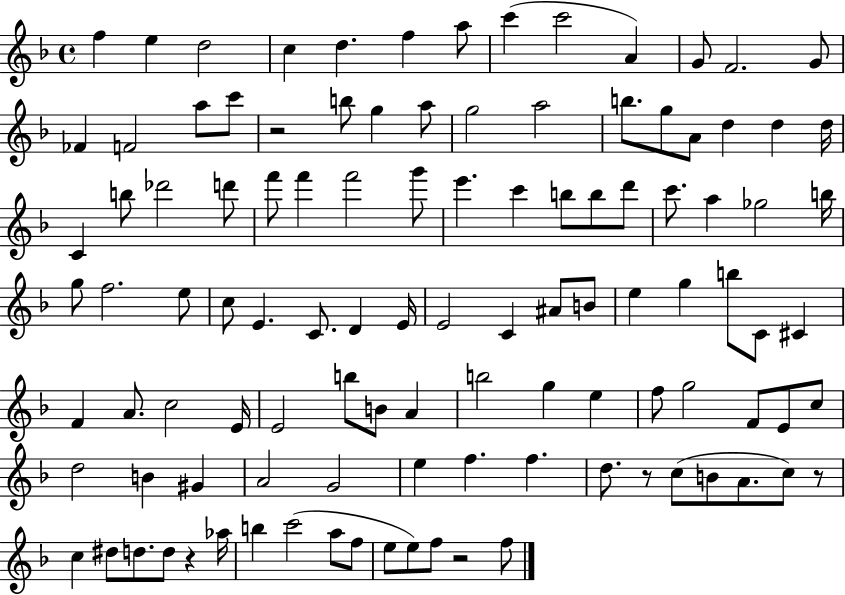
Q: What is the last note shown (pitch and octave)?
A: F5